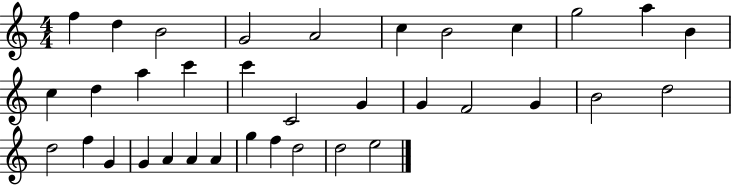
F5/q D5/q B4/h G4/h A4/h C5/q B4/h C5/q G5/h A5/q B4/q C5/q D5/q A5/q C6/q C6/q C4/h G4/q G4/q F4/h G4/q B4/h D5/h D5/h F5/q G4/q G4/q A4/q A4/q A4/q G5/q F5/q D5/h D5/h E5/h